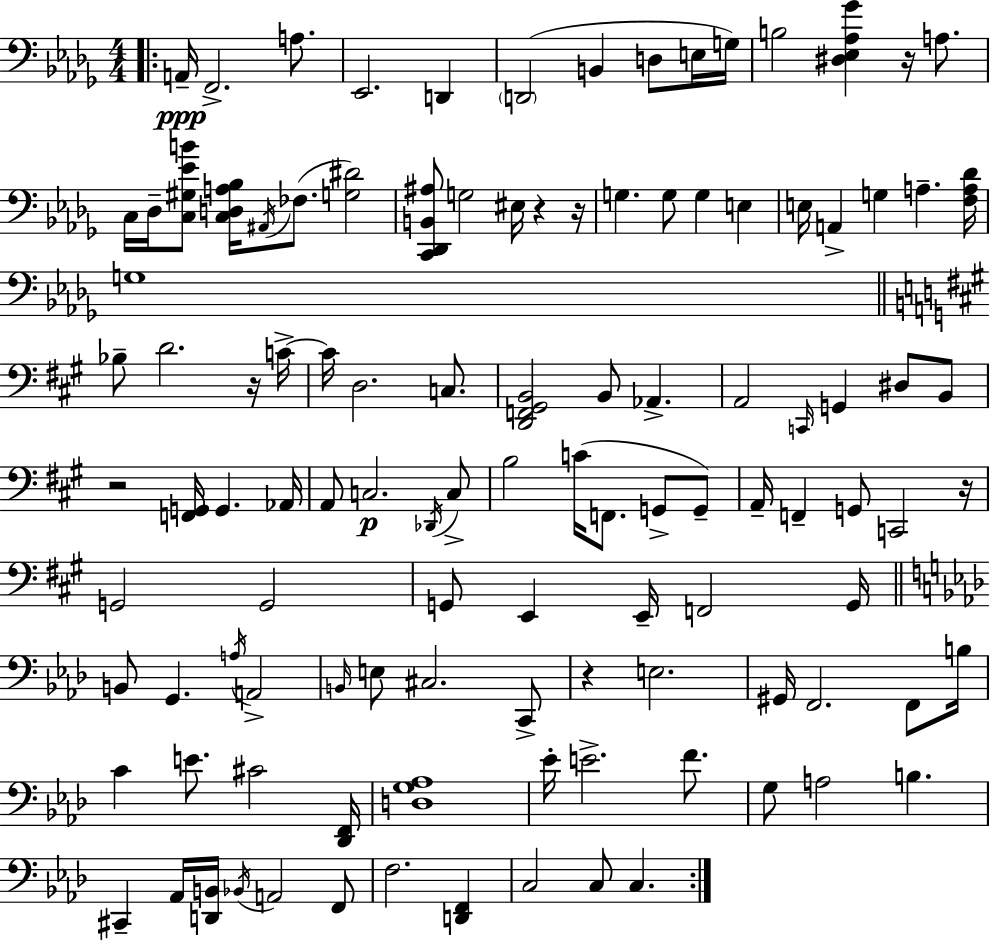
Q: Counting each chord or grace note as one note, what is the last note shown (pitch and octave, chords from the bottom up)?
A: C3